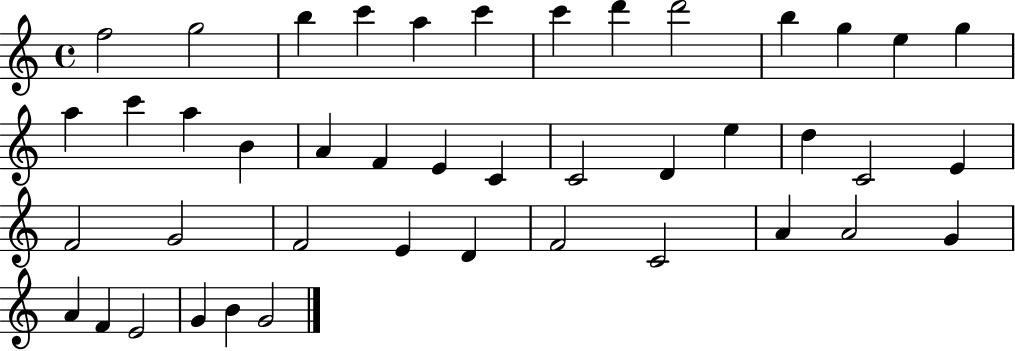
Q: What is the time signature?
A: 4/4